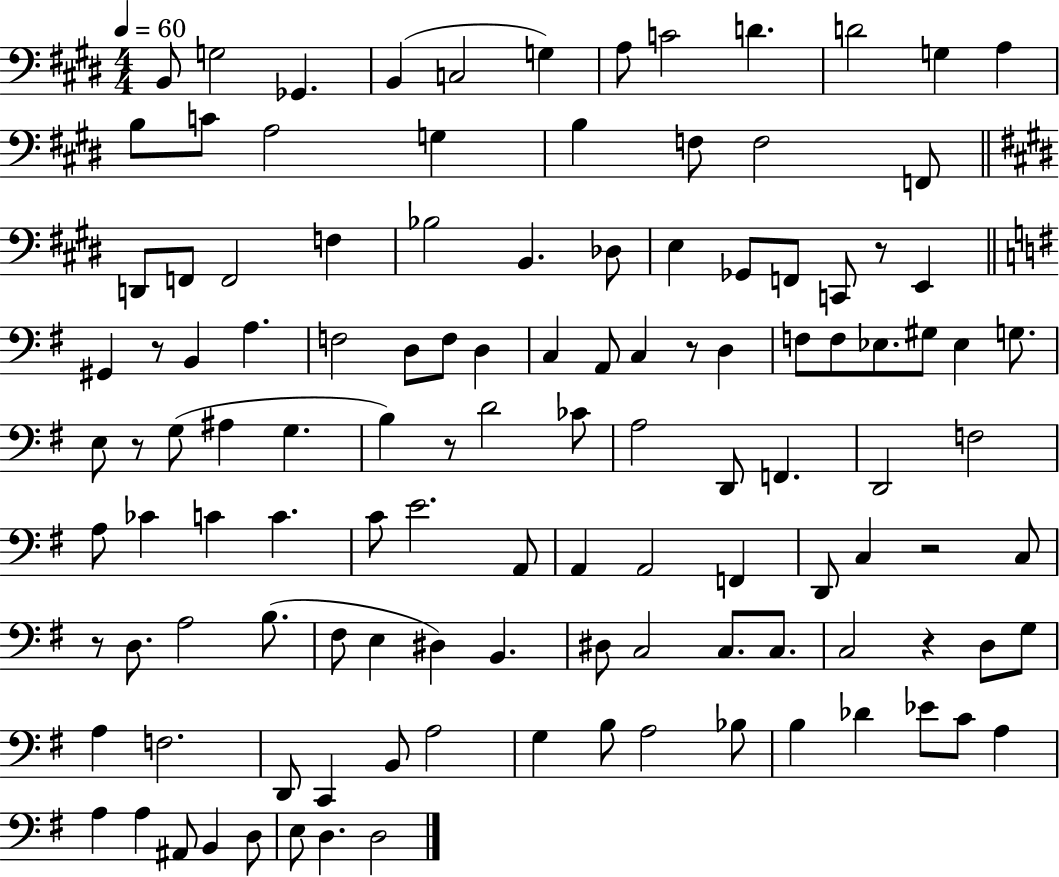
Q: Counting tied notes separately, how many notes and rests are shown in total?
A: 119